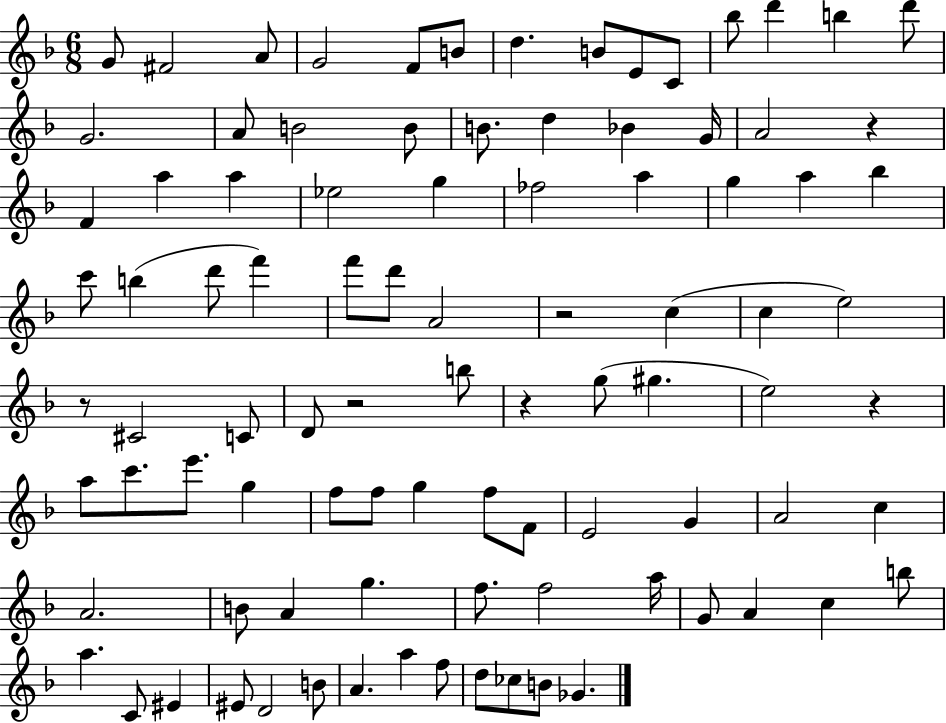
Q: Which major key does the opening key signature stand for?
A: F major